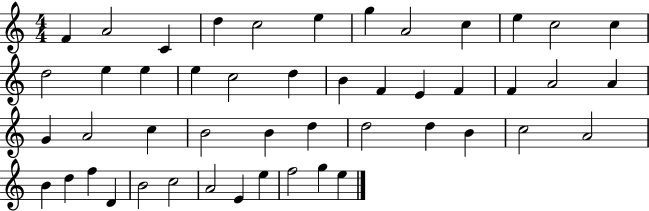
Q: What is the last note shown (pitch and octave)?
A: E5